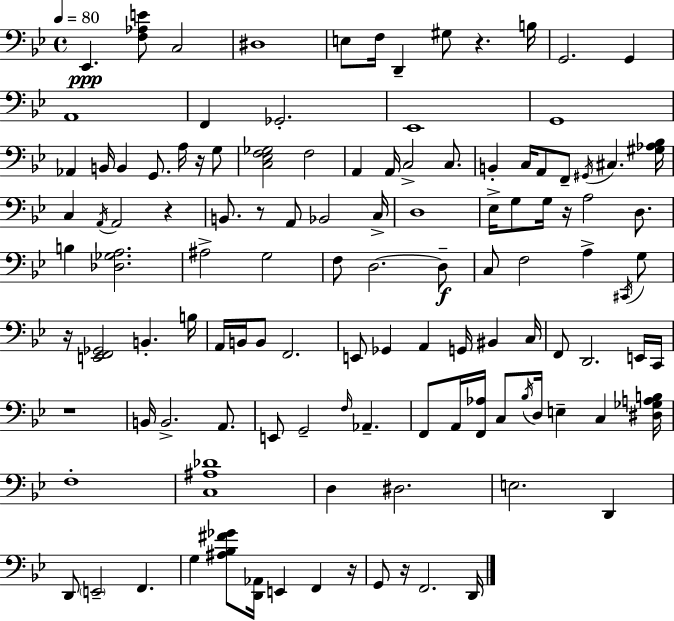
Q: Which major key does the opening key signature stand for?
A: Bb major